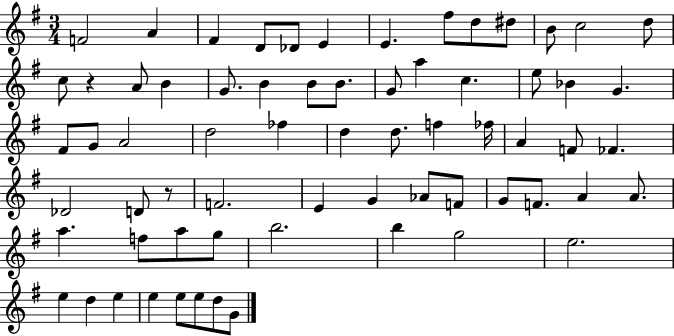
F4/h A4/q F#4/q D4/e Db4/e E4/q E4/q. F#5/e D5/e D#5/e B4/e C5/h D5/e C5/e R/q A4/e B4/q G4/e. B4/q B4/e B4/e. G4/e A5/q C5/q. E5/e Bb4/q G4/q. F#4/e G4/e A4/h D5/h Fb5/q D5/q D5/e. F5/q Fb5/s A4/q F4/e Fb4/q. Db4/h D4/e R/e F4/h. E4/q G4/q Ab4/e F4/e G4/e F4/e. A4/q A4/e. A5/q. F5/e A5/e G5/e B5/h. B5/q G5/h E5/h. E5/q D5/q E5/q E5/q E5/e E5/e D5/e G4/e